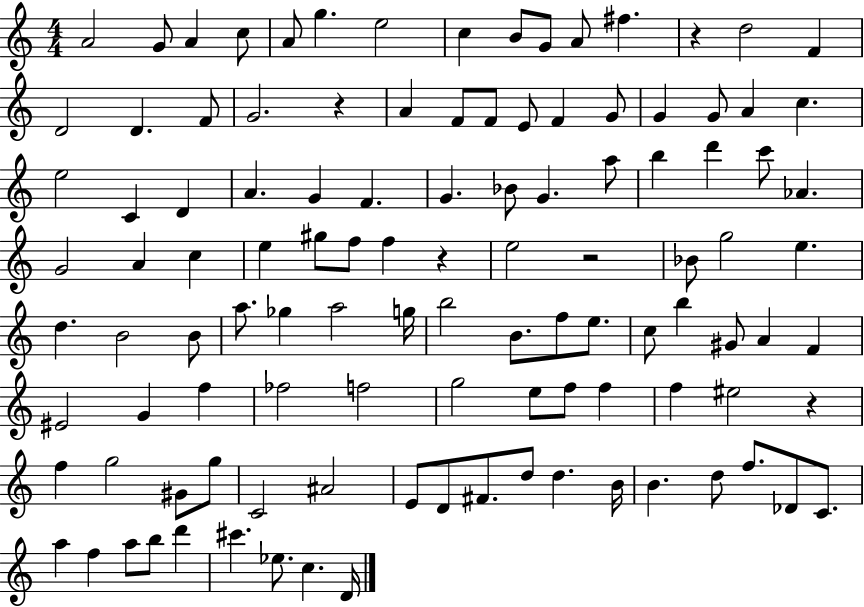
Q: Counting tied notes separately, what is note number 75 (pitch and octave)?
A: G5